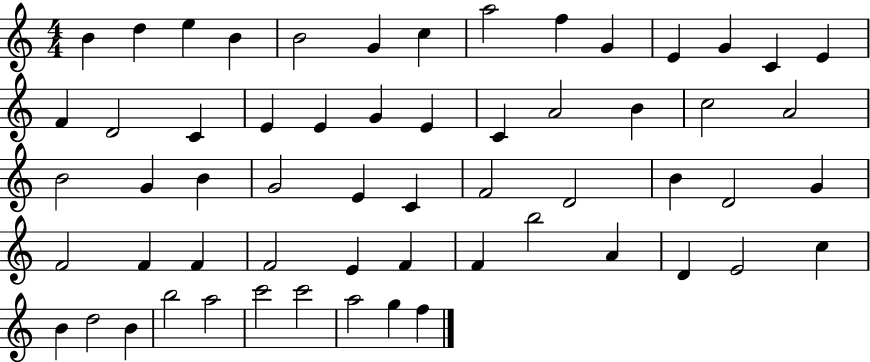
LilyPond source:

{
  \clef treble
  \numericTimeSignature
  \time 4/4
  \key c \major
  b'4 d''4 e''4 b'4 | b'2 g'4 c''4 | a''2 f''4 g'4 | e'4 g'4 c'4 e'4 | \break f'4 d'2 c'4 | e'4 e'4 g'4 e'4 | c'4 a'2 b'4 | c''2 a'2 | \break b'2 g'4 b'4 | g'2 e'4 c'4 | f'2 d'2 | b'4 d'2 g'4 | \break f'2 f'4 f'4 | f'2 e'4 f'4 | f'4 b''2 a'4 | d'4 e'2 c''4 | \break b'4 d''2 b'4 | b''2 a''2 | c'''2 c'''2 | a''2 g''4 f''4 | \break \bar "|."
}